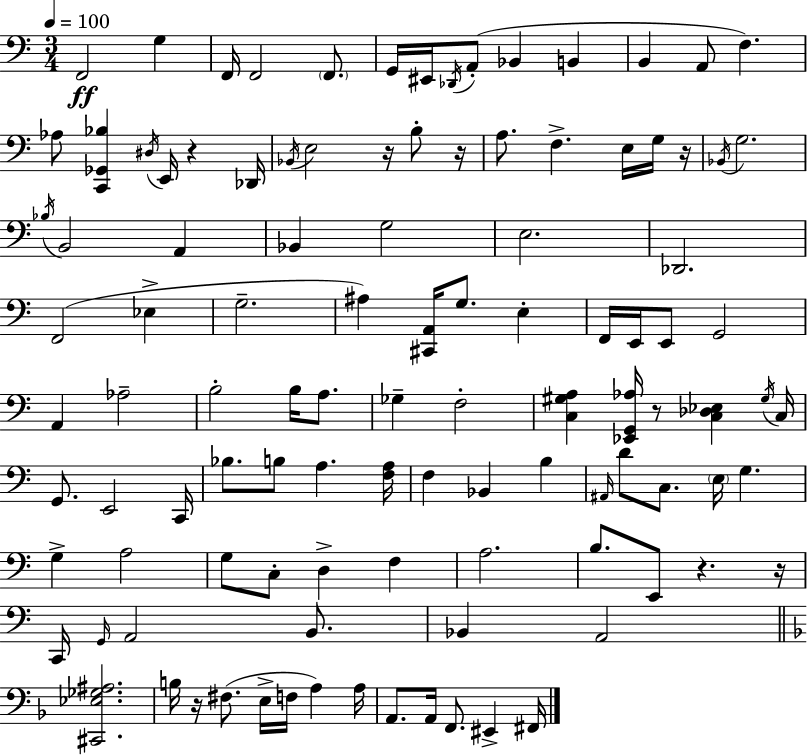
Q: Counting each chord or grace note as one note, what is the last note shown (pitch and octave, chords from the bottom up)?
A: F#2